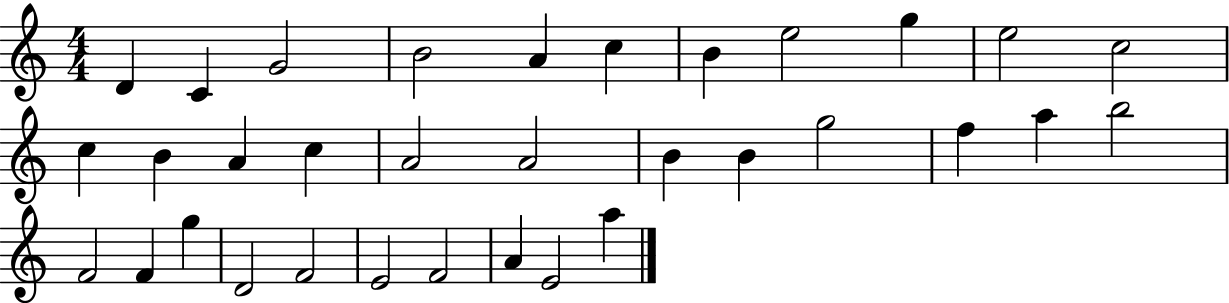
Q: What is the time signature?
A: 4/4